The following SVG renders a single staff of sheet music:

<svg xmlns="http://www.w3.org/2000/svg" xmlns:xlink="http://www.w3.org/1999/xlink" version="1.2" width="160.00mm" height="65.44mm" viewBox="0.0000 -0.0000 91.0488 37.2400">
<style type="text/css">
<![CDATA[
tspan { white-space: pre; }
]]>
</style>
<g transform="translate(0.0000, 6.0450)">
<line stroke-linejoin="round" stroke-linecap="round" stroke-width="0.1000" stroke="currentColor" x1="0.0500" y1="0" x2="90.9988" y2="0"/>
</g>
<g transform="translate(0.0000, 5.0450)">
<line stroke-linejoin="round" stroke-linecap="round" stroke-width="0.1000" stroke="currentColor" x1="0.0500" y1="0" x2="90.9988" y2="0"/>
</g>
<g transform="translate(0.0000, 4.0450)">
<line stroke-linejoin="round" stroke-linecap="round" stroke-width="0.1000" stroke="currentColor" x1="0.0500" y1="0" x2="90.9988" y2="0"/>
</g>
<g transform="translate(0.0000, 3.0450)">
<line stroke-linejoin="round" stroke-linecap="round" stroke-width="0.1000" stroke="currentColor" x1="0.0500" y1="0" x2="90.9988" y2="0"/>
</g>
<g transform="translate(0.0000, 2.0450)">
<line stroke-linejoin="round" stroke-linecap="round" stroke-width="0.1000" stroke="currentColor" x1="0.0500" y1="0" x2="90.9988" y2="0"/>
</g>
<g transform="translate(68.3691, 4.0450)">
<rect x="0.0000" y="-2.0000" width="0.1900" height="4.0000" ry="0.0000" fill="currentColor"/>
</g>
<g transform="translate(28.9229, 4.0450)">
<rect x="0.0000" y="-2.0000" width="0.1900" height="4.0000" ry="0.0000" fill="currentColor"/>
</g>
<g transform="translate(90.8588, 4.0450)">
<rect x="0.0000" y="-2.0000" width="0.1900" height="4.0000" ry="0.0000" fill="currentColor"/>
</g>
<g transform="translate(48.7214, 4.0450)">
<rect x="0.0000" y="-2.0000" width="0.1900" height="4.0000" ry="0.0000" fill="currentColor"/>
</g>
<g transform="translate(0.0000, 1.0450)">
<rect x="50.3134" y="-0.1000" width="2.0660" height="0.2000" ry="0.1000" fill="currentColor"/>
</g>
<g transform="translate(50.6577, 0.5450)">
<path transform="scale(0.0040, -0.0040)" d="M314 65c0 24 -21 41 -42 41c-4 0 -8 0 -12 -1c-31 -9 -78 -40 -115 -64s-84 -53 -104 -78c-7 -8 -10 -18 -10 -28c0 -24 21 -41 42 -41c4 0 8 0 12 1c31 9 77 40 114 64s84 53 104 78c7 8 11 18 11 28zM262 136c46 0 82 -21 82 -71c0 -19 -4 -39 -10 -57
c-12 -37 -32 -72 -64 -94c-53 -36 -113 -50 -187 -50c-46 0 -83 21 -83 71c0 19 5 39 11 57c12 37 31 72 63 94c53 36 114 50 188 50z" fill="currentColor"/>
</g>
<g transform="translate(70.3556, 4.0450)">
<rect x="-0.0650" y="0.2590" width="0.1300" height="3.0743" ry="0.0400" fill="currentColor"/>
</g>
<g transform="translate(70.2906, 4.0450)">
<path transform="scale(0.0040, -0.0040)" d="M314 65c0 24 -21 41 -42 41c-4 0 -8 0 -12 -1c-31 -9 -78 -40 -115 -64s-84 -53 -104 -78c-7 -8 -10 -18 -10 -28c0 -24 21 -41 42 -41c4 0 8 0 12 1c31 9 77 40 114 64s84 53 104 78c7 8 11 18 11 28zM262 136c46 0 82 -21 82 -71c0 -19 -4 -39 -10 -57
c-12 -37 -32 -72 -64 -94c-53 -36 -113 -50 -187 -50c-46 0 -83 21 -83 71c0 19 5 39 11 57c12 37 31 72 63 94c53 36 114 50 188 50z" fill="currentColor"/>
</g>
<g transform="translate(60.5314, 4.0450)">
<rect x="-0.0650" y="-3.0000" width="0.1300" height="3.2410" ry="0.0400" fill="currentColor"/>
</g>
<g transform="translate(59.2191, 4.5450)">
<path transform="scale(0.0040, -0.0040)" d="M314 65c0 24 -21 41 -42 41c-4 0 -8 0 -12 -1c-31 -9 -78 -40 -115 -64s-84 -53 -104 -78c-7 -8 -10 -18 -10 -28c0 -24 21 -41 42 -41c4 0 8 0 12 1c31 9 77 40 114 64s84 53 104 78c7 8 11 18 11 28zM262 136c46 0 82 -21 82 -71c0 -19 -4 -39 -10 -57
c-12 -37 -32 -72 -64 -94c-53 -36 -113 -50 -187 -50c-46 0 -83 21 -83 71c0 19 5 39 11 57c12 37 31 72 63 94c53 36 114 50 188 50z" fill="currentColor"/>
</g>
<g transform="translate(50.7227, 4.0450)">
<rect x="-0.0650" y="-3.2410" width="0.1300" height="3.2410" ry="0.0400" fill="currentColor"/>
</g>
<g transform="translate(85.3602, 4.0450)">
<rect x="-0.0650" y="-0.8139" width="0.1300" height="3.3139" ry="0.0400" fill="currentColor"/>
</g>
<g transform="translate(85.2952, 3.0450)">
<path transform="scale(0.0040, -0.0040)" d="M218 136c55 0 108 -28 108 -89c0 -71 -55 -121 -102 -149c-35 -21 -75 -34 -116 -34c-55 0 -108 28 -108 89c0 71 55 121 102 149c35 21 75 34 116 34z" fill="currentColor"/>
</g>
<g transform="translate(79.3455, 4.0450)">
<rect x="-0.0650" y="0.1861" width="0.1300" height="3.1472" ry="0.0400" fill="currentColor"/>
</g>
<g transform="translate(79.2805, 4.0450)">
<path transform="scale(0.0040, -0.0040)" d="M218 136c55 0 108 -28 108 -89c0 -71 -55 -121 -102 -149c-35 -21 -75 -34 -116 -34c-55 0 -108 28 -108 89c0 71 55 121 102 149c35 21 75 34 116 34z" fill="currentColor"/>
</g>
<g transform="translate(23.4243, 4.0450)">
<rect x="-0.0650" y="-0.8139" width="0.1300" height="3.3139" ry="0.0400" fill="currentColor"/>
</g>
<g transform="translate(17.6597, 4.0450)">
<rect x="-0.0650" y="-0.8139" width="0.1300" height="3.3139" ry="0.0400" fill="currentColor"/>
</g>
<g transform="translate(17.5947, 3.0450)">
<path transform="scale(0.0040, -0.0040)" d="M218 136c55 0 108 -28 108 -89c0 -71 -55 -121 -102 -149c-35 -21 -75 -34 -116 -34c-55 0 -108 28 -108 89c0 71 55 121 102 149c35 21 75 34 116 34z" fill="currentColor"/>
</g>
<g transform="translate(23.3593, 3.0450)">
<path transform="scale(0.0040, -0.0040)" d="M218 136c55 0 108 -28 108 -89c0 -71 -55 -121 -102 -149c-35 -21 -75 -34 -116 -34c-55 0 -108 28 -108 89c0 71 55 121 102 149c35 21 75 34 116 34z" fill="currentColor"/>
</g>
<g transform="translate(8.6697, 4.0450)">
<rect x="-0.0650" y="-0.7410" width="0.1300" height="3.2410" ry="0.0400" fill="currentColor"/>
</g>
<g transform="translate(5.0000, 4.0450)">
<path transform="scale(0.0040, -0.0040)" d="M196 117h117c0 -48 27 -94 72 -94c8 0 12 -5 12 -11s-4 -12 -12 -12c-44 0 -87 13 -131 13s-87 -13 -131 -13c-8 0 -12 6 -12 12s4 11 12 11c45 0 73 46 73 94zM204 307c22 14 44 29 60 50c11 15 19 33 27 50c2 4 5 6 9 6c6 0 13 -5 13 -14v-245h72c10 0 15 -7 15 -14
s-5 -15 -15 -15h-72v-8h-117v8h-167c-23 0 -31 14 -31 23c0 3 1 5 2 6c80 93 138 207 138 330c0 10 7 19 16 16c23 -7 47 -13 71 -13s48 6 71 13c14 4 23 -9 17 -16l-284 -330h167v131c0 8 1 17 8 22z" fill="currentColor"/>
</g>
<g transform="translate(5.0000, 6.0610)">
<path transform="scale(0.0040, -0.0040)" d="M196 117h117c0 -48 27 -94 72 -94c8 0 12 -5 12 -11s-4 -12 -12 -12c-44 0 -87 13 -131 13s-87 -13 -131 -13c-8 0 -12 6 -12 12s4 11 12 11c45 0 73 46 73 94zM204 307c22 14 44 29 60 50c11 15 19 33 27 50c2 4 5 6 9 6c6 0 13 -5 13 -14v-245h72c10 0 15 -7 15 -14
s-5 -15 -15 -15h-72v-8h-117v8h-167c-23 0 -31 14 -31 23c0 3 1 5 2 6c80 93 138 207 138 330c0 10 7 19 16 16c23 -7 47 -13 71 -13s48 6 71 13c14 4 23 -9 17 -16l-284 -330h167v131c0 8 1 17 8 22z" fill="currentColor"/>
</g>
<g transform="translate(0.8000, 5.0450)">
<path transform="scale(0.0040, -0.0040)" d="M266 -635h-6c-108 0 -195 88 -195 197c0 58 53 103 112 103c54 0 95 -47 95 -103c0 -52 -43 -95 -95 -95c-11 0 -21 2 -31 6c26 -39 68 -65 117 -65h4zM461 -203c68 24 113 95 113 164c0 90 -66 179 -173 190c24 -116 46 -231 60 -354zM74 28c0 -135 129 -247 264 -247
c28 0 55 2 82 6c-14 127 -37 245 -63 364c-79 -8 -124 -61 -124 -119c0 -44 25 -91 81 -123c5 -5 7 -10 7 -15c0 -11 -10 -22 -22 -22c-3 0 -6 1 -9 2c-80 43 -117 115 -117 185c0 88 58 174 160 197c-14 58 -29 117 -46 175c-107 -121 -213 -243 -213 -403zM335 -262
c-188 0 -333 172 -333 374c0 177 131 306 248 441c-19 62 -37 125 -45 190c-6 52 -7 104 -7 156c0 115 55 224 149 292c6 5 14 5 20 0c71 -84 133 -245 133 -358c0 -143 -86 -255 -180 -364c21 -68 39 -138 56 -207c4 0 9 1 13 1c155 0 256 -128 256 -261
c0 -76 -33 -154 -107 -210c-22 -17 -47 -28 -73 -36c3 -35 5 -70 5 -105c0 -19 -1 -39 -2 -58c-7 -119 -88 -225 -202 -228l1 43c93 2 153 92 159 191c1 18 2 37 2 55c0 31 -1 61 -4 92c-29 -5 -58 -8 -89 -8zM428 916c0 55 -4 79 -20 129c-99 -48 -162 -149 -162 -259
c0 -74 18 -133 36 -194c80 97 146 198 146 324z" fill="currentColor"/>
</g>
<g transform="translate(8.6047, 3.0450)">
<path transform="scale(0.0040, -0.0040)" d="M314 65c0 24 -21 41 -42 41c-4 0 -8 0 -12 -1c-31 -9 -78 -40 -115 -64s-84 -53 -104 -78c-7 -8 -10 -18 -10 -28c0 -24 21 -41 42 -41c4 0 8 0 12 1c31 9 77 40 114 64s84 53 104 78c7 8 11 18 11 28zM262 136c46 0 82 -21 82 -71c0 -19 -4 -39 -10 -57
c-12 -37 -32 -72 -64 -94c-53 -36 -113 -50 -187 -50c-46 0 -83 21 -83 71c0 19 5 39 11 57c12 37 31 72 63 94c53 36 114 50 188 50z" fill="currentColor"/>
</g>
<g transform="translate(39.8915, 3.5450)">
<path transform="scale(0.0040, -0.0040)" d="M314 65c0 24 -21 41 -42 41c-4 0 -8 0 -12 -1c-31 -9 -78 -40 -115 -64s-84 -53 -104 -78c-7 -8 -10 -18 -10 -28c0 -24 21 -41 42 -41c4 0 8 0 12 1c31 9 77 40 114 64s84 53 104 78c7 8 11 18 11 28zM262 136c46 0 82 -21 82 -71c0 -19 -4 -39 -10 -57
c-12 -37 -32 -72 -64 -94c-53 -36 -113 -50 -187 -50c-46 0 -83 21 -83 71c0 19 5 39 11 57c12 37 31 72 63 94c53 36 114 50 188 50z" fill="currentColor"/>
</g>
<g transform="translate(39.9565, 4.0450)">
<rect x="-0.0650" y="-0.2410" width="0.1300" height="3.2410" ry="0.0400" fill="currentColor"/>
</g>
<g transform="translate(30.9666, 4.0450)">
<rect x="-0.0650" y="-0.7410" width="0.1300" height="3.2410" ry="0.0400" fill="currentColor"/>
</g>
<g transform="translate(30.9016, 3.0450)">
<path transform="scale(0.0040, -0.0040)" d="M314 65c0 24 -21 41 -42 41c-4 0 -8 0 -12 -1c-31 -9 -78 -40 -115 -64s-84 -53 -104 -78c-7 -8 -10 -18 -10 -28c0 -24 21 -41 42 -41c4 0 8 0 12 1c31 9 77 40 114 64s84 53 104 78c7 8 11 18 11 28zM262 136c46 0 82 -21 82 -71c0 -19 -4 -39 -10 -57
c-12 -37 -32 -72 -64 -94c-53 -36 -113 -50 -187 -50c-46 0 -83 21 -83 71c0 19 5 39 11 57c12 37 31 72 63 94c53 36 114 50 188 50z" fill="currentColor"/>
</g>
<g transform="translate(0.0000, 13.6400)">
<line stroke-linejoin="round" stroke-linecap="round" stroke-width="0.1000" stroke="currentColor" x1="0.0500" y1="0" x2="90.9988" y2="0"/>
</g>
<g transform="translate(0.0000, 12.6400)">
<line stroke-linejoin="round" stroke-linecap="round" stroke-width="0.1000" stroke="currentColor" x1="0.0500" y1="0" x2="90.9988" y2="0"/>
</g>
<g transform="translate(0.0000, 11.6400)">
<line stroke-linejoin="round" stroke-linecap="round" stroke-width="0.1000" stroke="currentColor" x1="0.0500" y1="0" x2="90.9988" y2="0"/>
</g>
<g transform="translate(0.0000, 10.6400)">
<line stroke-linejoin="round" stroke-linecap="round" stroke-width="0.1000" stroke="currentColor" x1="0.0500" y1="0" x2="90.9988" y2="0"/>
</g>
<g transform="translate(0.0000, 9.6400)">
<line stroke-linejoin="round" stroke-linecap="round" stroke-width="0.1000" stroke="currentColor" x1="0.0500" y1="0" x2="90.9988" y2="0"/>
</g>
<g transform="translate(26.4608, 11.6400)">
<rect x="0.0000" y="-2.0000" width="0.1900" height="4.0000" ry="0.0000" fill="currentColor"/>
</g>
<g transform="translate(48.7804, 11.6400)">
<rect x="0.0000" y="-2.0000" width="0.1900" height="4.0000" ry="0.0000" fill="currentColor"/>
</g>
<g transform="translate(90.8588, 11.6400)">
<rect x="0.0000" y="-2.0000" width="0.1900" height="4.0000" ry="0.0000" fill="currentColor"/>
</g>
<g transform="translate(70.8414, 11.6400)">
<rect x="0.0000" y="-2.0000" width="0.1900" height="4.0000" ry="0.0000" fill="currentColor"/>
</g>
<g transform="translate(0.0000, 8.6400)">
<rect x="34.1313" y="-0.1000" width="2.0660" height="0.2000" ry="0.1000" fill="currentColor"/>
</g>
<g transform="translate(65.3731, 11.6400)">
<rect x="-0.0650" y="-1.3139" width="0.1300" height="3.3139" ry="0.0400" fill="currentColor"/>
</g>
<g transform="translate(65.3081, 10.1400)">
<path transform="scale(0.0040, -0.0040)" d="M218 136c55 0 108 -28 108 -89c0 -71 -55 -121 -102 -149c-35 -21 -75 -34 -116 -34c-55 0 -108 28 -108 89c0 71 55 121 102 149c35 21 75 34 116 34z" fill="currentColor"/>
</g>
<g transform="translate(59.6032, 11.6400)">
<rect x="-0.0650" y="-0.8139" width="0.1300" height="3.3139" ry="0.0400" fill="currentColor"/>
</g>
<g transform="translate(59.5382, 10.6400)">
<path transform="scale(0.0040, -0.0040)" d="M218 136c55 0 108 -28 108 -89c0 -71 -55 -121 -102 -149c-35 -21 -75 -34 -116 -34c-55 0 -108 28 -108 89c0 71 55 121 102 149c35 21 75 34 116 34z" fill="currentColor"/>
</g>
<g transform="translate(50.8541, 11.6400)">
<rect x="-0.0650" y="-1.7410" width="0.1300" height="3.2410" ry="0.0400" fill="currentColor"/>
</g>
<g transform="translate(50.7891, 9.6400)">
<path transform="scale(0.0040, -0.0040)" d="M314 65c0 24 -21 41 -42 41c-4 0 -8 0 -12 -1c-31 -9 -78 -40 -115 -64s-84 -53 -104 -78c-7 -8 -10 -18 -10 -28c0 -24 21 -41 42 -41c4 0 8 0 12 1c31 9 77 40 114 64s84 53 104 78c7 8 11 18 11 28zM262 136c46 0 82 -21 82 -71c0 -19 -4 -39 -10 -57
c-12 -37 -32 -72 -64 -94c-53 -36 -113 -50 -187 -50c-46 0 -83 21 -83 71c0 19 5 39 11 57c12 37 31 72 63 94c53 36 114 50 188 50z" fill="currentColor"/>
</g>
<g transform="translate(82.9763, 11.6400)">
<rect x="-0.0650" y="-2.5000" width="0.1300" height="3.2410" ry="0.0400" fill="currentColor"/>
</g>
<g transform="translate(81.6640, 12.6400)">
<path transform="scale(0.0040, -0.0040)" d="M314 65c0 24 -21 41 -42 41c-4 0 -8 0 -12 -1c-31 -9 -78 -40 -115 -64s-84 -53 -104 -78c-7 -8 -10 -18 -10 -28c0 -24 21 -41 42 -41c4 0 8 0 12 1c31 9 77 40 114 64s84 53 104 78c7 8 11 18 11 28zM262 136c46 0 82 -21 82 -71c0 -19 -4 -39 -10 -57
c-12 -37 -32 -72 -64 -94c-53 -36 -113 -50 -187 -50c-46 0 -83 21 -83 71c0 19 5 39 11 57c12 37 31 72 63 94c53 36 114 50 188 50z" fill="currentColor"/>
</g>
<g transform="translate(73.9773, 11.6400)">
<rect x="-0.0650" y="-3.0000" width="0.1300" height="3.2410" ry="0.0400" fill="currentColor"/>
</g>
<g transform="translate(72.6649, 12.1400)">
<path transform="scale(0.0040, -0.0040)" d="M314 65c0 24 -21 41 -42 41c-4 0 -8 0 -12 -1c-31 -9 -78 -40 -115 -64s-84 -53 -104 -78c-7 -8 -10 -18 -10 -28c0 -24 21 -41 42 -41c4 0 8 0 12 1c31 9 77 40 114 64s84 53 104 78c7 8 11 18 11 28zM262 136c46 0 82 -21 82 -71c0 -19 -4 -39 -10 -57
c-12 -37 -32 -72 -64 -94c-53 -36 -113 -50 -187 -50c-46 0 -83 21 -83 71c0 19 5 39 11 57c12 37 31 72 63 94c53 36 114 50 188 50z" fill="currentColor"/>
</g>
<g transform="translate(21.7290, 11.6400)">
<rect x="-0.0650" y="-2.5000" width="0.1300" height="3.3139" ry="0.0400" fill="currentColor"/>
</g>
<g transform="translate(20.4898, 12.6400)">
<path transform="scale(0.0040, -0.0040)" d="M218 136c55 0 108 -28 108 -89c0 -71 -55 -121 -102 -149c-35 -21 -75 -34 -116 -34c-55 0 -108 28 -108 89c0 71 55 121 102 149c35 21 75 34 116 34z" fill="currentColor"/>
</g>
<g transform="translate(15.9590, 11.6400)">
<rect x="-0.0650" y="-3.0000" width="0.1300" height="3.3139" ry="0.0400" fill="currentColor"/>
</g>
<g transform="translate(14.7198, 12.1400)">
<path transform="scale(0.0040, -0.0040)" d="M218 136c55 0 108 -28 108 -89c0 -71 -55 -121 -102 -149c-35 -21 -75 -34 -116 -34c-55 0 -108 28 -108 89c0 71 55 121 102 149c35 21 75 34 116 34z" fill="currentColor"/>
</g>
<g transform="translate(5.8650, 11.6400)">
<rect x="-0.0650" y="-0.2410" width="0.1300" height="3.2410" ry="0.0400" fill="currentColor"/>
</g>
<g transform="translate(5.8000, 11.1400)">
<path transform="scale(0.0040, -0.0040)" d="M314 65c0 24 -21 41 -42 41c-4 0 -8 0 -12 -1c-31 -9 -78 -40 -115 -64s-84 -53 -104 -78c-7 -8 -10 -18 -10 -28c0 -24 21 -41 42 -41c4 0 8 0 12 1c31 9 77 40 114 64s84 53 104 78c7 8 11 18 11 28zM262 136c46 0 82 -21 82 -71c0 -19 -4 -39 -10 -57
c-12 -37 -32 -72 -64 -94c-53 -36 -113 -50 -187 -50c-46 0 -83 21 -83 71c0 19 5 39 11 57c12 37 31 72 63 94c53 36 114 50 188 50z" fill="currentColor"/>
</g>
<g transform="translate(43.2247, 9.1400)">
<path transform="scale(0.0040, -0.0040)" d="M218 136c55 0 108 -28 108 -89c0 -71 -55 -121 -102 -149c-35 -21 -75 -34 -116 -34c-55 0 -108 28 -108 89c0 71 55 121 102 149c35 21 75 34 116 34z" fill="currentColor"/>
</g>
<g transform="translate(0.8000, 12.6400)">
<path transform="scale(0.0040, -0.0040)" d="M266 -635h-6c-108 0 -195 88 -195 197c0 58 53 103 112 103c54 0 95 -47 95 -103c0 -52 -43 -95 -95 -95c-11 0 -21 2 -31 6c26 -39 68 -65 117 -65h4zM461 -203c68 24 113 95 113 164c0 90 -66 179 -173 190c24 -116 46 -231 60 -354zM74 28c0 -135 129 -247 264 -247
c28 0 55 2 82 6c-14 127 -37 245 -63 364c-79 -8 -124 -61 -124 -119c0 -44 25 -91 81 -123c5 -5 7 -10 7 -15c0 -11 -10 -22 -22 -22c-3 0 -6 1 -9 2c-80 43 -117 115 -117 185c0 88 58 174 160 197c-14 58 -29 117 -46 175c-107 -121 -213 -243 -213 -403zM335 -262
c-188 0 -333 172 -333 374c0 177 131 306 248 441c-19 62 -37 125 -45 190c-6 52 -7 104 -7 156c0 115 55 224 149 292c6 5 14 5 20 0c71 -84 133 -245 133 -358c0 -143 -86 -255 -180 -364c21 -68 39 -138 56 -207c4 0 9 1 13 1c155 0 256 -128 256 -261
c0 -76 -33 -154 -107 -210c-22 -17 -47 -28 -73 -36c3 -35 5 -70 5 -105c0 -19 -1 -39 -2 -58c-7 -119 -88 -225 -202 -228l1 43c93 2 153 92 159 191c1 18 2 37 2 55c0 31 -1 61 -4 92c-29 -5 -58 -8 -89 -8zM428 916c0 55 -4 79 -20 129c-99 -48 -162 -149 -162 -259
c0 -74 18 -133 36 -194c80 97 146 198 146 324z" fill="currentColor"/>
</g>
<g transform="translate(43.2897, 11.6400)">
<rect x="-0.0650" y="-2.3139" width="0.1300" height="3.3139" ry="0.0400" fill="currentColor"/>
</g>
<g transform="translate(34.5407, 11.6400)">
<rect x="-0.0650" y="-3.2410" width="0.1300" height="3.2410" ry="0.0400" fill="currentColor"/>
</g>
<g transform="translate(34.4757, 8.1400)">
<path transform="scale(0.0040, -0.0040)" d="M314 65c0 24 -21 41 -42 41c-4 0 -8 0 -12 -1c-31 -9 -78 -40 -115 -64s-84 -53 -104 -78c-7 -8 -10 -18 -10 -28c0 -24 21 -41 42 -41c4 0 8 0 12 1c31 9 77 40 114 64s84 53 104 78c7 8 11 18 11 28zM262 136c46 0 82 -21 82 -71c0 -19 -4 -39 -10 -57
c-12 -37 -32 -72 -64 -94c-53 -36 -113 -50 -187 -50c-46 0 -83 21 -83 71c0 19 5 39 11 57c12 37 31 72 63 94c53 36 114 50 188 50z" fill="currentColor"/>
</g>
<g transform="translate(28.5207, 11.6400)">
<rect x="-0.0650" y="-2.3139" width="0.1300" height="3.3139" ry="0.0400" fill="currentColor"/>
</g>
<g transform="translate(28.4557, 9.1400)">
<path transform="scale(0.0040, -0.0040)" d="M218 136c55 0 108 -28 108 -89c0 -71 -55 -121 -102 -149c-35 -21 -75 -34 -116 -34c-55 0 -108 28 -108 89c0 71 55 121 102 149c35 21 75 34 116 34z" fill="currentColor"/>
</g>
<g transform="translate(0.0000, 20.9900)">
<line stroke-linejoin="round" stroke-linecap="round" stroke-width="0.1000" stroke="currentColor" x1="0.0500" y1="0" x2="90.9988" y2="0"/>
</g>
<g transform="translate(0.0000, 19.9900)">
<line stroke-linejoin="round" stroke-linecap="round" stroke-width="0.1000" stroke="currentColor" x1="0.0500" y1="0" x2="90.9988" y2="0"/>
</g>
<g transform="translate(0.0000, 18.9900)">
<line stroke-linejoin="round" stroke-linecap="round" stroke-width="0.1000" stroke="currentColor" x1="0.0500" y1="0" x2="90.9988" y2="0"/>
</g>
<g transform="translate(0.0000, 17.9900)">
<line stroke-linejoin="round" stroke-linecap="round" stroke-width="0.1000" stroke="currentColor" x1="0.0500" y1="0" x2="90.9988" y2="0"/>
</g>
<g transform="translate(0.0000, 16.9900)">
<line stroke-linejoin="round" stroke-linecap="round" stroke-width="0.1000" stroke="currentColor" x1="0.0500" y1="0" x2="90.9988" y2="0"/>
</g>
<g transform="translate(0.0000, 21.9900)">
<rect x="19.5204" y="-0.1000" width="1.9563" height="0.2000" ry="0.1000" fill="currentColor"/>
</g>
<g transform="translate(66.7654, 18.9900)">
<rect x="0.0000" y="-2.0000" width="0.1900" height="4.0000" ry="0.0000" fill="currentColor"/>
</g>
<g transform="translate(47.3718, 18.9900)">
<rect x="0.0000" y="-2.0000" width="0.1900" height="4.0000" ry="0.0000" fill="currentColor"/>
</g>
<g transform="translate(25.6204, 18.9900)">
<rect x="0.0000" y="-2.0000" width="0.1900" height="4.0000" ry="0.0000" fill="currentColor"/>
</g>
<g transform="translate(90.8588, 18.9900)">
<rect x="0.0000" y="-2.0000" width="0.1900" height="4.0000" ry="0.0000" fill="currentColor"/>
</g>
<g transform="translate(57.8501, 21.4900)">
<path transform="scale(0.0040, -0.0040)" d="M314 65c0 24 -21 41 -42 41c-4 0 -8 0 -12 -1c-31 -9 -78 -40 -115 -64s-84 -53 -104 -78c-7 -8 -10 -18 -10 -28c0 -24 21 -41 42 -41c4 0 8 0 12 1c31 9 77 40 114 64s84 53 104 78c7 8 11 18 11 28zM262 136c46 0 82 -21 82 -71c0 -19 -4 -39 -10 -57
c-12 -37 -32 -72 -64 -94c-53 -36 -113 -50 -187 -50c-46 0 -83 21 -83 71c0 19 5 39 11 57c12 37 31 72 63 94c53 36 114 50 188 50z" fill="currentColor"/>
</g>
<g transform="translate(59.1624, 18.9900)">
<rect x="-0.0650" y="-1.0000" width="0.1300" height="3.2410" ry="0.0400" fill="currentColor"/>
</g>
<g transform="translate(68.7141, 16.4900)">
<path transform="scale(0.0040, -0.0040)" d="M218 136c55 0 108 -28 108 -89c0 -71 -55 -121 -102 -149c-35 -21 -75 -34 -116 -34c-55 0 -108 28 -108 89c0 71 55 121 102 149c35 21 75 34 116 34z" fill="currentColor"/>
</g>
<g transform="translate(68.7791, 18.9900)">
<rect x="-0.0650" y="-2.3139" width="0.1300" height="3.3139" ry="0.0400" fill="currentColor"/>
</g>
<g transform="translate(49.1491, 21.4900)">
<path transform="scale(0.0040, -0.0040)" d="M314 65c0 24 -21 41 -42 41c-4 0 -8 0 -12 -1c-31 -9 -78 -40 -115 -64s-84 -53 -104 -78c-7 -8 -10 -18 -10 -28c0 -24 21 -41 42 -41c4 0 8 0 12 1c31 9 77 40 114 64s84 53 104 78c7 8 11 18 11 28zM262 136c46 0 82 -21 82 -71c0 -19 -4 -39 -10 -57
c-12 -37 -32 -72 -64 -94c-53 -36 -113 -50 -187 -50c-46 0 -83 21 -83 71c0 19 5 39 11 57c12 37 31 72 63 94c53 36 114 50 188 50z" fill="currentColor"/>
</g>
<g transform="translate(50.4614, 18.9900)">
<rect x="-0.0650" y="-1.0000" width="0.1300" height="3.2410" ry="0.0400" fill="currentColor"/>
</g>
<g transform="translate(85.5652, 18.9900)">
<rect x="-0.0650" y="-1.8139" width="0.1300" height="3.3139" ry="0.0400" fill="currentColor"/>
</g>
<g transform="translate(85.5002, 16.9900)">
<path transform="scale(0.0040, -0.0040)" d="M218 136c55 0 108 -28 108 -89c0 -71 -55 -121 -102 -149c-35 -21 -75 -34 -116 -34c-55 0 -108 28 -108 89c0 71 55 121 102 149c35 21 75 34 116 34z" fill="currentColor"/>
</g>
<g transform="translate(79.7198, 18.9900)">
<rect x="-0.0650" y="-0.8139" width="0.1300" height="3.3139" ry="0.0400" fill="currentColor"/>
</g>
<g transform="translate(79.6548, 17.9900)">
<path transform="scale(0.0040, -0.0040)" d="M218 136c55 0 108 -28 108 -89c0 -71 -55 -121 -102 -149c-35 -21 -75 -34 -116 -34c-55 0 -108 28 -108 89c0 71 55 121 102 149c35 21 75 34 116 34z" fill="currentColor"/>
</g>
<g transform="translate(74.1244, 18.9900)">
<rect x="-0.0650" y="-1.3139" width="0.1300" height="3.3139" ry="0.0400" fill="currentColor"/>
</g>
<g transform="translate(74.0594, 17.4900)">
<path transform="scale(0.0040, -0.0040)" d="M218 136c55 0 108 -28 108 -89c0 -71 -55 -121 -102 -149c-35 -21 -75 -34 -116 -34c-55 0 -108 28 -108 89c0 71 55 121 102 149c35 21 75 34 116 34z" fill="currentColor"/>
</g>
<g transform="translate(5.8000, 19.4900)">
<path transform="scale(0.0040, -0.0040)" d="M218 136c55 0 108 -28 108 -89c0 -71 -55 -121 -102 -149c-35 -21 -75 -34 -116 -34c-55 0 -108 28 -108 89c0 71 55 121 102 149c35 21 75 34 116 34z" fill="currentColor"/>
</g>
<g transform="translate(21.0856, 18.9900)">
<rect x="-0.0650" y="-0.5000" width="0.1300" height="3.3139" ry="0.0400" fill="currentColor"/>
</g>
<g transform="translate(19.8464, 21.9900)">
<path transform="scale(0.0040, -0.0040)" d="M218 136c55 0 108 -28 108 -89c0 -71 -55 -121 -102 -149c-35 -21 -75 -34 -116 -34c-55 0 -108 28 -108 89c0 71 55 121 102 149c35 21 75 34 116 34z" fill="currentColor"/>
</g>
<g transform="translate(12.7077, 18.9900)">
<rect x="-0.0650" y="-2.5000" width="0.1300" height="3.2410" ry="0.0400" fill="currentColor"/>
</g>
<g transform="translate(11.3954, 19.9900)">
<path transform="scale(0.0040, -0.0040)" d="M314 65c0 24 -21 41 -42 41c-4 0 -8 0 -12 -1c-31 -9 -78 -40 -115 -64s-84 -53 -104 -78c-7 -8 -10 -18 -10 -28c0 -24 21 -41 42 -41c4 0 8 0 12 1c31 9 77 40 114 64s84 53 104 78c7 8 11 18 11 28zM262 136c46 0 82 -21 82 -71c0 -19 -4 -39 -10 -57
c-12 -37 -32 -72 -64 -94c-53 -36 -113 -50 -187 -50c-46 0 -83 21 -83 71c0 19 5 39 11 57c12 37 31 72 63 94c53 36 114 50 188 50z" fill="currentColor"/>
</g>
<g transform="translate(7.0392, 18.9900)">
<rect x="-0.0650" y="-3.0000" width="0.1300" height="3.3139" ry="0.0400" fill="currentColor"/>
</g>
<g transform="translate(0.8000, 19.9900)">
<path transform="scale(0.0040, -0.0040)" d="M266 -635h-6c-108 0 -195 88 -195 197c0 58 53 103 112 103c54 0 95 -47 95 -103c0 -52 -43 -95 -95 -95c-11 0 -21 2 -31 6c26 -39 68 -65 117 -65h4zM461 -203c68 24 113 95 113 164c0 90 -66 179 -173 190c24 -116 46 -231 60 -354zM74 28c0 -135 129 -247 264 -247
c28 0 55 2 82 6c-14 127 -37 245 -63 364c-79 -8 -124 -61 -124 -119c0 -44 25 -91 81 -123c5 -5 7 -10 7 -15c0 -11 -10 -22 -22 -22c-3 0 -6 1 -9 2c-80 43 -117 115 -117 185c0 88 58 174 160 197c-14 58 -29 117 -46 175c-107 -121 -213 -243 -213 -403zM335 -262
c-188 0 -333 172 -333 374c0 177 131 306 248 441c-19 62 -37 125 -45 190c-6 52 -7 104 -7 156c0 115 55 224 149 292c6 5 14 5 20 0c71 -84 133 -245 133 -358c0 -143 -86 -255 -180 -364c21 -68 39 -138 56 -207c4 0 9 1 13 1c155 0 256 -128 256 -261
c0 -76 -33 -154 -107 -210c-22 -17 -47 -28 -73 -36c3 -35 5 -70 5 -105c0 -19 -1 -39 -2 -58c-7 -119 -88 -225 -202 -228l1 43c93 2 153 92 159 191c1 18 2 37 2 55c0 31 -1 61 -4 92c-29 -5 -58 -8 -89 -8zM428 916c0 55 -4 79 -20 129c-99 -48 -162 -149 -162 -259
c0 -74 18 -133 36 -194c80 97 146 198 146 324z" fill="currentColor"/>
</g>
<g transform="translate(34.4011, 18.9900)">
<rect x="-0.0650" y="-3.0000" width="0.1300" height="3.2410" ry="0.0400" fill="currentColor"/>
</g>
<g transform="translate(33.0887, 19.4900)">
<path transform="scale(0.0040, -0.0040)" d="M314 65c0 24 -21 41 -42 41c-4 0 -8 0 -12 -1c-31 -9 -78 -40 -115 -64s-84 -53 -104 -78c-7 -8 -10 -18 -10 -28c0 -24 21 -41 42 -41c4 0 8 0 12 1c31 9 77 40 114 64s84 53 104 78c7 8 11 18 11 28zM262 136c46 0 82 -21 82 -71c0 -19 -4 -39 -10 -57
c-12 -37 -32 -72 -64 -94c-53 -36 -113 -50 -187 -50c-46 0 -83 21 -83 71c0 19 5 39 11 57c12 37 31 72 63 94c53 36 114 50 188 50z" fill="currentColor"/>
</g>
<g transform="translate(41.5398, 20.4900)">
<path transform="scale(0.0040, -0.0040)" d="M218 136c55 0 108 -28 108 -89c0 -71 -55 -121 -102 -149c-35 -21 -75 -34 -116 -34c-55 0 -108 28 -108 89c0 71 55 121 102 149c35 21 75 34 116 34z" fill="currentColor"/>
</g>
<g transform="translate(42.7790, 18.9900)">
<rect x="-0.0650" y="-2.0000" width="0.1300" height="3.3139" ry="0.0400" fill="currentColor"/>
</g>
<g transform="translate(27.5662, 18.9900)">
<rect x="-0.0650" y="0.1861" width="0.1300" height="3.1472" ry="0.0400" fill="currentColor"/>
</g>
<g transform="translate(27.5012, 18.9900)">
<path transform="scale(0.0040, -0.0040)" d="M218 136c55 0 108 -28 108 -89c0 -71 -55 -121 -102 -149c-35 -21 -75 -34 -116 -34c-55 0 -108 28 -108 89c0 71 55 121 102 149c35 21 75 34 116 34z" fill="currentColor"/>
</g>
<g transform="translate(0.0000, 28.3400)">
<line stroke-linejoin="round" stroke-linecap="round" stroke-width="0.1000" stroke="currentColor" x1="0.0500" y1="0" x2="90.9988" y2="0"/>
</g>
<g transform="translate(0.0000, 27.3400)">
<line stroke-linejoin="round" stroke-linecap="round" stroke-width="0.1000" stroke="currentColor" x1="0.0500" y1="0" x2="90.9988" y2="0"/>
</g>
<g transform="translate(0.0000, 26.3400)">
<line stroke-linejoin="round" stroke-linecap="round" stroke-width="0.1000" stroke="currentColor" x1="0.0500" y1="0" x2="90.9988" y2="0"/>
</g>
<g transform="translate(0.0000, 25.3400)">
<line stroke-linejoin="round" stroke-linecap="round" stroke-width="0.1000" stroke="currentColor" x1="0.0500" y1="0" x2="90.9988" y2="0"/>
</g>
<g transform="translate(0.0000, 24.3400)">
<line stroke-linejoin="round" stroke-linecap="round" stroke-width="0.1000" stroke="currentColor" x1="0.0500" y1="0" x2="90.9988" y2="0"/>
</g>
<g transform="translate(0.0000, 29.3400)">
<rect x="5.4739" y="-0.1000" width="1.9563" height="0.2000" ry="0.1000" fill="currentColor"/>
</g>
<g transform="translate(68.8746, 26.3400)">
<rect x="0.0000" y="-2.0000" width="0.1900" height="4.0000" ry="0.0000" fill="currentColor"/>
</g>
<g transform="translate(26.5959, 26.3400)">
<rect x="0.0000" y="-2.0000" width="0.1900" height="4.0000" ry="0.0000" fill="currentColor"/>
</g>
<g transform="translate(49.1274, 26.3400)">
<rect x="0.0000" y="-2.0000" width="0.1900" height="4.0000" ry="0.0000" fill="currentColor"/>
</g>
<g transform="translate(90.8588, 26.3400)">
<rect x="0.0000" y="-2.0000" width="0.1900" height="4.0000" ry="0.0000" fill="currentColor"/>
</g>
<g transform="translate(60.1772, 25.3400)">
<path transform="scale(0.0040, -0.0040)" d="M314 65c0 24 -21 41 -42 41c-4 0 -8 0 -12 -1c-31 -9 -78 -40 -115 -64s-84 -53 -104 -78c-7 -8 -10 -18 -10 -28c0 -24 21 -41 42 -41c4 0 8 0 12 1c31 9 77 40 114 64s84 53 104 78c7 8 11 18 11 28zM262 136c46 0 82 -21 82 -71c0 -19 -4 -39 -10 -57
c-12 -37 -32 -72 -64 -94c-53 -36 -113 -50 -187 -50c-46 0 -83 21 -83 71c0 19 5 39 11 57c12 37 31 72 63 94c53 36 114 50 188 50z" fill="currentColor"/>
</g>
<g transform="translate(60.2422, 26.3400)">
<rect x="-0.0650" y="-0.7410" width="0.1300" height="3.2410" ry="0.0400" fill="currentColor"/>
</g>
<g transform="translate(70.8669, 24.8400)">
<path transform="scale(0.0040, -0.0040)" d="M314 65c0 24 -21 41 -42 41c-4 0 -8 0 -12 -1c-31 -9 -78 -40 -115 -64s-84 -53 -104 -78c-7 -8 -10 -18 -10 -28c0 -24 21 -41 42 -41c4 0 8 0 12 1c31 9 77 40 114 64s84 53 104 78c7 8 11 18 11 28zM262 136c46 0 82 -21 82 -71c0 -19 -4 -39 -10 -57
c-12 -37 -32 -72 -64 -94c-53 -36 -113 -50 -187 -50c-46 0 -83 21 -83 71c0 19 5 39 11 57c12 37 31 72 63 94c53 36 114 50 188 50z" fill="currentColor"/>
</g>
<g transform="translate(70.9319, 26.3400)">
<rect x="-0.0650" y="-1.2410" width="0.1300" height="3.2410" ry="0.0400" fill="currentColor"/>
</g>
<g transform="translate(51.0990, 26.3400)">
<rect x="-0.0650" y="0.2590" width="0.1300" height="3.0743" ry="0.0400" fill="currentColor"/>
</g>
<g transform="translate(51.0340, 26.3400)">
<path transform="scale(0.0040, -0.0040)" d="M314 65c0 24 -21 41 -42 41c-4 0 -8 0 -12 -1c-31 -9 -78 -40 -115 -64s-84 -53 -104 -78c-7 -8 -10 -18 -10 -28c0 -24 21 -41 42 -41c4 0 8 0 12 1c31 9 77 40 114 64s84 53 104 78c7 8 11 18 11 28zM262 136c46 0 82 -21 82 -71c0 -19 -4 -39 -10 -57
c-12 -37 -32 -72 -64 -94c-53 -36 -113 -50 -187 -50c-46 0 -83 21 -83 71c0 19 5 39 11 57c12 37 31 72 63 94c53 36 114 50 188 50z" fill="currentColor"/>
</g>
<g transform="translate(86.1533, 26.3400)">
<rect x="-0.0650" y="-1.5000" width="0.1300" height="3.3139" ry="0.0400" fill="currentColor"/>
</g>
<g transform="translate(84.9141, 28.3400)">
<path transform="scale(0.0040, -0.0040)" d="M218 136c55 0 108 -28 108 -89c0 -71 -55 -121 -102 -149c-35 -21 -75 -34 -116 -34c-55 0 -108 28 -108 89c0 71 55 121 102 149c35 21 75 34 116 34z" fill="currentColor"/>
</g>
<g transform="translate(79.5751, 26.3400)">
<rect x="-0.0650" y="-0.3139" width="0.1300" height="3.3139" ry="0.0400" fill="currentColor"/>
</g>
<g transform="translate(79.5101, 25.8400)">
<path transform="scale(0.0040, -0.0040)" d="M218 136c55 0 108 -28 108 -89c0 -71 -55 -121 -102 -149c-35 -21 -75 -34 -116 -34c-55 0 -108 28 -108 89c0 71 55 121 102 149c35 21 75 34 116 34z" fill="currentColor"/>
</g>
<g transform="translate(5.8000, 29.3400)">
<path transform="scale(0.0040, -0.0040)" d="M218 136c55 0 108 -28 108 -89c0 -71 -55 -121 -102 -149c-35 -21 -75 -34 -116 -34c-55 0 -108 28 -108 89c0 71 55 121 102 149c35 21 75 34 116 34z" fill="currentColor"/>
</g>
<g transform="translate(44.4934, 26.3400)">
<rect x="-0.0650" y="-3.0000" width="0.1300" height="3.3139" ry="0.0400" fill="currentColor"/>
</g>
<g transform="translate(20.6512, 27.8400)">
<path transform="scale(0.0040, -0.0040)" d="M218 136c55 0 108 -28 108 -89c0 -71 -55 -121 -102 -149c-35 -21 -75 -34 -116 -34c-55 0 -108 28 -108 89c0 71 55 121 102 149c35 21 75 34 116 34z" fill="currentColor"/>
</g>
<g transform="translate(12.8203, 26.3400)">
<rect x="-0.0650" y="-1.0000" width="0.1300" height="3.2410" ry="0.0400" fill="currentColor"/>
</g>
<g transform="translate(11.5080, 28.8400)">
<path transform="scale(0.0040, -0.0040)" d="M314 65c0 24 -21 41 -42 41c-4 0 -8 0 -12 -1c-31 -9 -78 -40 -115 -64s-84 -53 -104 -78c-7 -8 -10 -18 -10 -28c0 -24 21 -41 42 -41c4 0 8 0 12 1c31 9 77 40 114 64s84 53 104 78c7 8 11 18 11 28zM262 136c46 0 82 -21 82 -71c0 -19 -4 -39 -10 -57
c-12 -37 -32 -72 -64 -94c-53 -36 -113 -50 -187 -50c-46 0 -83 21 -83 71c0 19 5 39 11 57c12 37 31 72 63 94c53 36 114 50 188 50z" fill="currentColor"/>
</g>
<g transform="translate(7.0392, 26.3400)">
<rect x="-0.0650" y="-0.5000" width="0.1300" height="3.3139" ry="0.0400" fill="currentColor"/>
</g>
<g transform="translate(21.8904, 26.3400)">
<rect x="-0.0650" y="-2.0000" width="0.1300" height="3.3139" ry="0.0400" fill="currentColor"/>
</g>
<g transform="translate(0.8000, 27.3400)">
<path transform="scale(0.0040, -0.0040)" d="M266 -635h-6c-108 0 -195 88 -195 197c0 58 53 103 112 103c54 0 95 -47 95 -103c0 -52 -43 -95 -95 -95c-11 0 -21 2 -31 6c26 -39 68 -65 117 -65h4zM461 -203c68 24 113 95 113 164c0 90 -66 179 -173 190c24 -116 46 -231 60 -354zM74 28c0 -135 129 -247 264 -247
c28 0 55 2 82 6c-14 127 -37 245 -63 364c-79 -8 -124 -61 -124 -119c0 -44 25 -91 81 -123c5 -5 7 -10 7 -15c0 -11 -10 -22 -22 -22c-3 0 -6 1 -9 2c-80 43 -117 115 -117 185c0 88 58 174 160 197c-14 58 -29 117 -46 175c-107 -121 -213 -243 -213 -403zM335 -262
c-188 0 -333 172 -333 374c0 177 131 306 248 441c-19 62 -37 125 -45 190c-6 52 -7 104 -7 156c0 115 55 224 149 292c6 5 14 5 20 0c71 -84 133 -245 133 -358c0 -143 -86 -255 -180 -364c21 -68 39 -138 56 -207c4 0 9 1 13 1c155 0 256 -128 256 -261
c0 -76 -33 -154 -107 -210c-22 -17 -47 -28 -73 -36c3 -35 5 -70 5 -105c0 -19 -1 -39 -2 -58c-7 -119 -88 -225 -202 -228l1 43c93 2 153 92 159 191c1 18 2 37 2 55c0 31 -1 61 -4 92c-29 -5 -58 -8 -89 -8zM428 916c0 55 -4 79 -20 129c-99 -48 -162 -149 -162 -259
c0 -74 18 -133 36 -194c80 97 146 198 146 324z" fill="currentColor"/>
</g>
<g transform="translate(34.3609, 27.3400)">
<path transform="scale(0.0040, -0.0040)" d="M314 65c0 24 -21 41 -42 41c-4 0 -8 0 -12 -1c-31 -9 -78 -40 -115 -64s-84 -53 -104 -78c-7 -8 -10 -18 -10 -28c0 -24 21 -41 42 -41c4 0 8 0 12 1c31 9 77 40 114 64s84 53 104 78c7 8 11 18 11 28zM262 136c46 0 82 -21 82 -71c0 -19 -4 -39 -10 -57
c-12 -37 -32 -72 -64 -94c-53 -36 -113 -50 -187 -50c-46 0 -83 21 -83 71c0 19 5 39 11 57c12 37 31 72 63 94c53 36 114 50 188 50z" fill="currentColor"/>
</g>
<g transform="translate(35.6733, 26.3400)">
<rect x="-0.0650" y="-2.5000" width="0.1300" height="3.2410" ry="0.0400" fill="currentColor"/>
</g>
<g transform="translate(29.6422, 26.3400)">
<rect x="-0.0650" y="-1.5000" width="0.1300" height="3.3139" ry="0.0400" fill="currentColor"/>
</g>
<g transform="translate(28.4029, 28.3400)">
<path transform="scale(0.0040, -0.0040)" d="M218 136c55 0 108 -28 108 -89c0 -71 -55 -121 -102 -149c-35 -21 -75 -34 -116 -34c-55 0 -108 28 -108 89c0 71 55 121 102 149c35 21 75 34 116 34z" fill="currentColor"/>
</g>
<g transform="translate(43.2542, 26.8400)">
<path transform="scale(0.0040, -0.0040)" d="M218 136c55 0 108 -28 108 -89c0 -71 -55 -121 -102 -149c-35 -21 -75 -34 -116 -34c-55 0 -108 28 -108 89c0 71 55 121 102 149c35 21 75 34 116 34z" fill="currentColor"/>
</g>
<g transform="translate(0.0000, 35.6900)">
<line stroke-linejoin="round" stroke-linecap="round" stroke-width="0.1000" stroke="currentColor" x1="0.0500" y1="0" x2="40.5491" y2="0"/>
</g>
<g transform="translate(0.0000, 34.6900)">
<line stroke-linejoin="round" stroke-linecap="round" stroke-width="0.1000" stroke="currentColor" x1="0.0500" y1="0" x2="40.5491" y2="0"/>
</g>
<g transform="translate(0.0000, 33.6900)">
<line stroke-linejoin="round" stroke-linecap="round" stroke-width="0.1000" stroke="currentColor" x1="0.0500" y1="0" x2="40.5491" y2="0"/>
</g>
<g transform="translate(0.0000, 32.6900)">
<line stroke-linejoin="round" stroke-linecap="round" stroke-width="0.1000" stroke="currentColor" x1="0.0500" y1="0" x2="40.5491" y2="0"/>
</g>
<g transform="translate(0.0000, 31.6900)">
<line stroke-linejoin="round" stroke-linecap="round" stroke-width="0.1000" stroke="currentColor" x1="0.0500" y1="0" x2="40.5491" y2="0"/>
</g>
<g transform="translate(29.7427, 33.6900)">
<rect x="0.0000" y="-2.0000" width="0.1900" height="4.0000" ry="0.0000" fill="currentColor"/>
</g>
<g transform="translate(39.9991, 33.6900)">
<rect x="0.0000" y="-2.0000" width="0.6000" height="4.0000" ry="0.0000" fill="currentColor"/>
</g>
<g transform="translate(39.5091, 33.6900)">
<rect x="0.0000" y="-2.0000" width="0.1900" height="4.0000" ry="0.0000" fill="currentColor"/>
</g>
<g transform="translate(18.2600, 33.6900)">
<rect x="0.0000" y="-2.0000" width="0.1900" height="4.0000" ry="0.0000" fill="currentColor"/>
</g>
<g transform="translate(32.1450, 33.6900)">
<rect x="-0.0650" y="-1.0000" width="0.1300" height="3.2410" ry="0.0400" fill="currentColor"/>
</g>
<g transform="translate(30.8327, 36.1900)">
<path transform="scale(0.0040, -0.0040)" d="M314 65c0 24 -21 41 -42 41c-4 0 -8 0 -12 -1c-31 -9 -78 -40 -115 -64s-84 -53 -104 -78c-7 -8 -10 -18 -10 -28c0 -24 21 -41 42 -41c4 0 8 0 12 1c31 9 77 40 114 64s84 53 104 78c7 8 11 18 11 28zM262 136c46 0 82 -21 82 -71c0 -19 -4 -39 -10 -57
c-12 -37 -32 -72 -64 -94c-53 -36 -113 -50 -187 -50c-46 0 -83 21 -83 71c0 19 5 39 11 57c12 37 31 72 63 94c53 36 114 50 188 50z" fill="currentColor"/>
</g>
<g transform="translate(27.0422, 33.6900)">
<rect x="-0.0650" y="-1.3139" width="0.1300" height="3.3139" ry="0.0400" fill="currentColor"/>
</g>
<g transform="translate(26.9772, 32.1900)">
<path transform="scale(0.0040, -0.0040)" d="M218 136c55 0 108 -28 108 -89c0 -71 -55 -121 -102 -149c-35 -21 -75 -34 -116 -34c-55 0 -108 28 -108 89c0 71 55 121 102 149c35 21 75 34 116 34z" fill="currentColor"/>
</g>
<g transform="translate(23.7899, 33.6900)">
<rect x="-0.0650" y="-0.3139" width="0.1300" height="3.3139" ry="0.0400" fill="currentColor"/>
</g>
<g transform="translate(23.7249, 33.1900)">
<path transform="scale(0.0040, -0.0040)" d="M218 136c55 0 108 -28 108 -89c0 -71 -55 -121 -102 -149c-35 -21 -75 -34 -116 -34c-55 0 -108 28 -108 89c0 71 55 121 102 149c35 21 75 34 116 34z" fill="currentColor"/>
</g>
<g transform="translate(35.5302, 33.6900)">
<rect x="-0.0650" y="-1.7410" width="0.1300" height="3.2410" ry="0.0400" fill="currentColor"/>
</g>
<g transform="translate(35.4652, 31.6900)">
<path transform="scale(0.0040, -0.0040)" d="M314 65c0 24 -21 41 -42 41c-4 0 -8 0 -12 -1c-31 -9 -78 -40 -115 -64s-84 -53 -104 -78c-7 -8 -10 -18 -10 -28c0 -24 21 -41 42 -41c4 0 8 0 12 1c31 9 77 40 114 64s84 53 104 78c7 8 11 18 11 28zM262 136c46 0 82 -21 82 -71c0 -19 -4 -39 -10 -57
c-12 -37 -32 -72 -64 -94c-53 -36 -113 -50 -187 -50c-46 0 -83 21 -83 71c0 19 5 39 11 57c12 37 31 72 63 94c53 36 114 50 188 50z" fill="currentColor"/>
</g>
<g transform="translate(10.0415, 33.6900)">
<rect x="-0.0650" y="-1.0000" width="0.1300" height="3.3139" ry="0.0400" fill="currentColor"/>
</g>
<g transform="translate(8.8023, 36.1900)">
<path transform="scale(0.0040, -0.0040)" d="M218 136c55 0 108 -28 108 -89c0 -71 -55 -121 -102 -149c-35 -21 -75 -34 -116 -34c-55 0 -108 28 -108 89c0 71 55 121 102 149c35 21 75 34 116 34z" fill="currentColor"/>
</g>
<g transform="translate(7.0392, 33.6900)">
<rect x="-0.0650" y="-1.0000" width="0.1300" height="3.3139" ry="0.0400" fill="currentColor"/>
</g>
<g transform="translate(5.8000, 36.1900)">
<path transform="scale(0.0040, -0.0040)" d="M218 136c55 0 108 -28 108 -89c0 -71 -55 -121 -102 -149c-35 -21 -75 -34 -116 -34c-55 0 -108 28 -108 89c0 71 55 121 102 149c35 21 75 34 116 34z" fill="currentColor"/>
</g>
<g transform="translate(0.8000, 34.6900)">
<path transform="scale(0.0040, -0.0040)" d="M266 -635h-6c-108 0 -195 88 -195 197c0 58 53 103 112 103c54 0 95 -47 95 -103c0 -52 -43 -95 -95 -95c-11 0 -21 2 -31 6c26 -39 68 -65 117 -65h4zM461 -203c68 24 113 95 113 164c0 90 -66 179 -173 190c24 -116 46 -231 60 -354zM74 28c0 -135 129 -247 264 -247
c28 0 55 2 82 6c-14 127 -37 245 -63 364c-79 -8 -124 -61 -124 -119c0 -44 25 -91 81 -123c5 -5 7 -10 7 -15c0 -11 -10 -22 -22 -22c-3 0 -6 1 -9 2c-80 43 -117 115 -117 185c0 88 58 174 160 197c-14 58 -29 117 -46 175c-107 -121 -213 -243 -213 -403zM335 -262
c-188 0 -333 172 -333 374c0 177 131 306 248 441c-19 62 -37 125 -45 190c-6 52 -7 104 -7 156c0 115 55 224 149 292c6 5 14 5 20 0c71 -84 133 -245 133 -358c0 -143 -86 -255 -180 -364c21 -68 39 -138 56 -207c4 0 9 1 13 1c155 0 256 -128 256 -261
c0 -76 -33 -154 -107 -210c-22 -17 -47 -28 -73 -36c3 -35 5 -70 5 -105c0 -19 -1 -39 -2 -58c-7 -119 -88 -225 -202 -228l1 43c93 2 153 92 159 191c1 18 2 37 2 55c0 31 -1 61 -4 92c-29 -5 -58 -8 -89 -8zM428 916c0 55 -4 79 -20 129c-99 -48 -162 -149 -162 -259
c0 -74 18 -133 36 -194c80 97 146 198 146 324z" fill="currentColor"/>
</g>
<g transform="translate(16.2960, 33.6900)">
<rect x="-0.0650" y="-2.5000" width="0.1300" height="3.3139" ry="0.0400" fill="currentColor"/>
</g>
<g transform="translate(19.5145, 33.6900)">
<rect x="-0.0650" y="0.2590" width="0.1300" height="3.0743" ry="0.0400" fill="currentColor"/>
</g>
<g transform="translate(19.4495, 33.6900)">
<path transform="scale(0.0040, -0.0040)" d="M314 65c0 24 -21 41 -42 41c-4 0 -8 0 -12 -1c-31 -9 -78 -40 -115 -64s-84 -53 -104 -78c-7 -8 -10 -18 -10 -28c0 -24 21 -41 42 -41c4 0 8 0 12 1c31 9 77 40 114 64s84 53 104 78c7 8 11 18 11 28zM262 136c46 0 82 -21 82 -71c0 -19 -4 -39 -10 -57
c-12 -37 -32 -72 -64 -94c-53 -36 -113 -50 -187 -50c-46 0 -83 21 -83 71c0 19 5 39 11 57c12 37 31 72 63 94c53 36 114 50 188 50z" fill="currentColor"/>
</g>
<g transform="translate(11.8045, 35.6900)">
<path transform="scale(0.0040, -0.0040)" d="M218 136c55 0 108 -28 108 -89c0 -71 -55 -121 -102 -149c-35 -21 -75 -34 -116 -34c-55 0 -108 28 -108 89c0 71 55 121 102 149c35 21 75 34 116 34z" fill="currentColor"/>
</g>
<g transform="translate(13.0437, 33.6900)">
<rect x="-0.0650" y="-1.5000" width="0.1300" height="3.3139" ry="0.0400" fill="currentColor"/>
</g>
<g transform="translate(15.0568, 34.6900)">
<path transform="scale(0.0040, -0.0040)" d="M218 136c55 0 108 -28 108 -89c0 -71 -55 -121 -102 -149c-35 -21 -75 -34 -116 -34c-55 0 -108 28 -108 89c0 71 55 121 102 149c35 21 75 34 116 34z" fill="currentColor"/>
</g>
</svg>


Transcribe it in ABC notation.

X:1
T:
M:4/4
L:1/8
K:C
d4 d2 d2 | d4 c4 | b4 A4 | B4 B2 d2 |
c4 A2 G2 | g2 b4 g2 | f4 d2 e2 | A4 G4 |
A2 G4 C2 | B2 A4 F2 | D4 D4 | g2 e2 d2 f2 |
C2 D4 F2 | E2 G4 A2 | B4 d4 | e4 c2 E2 |
D2 D2 E2 G2 | B4 c2 e2 | D4 f4 |]